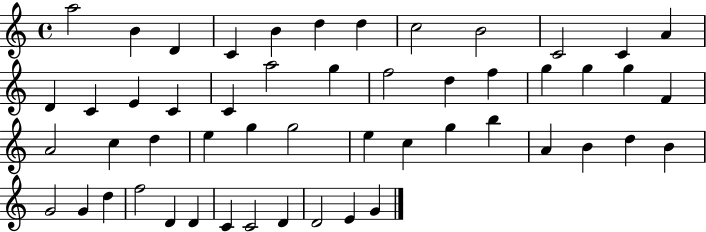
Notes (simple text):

A5/h B4/q D4/q C4/q B4/q D5/q D5/q C5/h B4/h C4/h C4/q A4/q D4/q C4/q E4/q C4/q C4/q A5/h G5/q F5/h D5/q F5/q G5/q G5/q G5/q F4/q A4/h C5/q D5/q E5/q G5/q G5/h E5/q C5/q G5/q B5/q A4/q B4/q D5/q B4/q G4/h G4/q D5/q F5/h D4/q D4/q C4/q C4/h D4/q D4/h E4/q G4/q